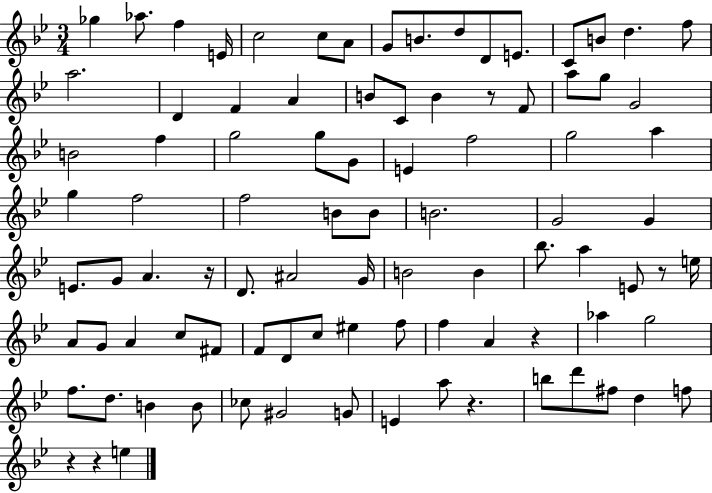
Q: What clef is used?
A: treble